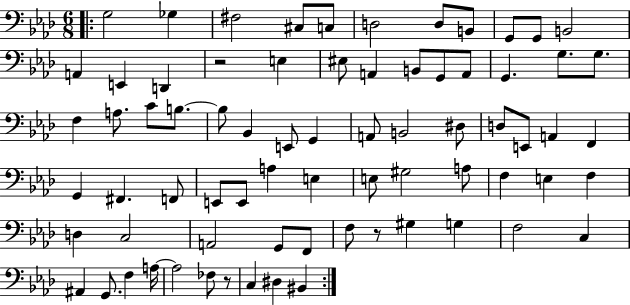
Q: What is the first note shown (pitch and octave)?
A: G3